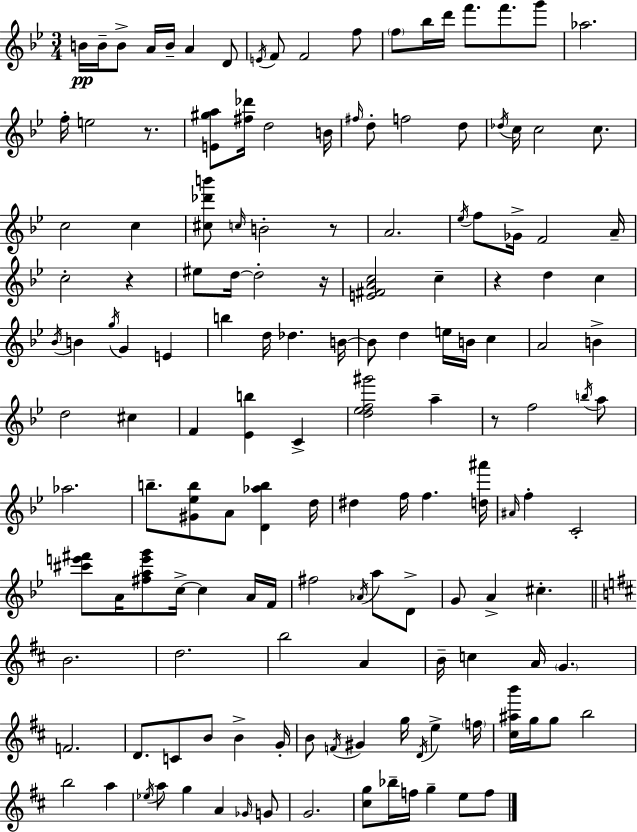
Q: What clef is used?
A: treble